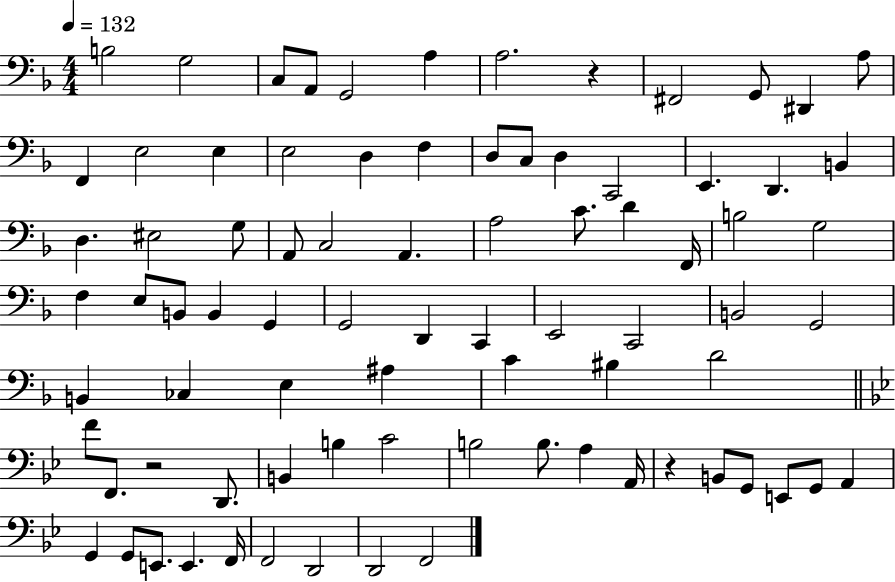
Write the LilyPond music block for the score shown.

{
  \clef bass
  \numericTimeSignature
  \time 4/4
  \key f \major
  \tempo 4 = 132
  b2 g2 | c8 a,8 g,2 a4 | a2. r4 | fis,2 g,8 dis,4 a8 | \break f,4 e2 e4 | e2 d4 f4 | d8 c8 d4 c,2 | e,4. d,4. b,4 | \break d4. eis2 g8 | a,8 c2 a,4. | a2 c'8. d'4 f,16 | b2 g2 | \break f4 e8 b,8 b,4 g,4 | g,2 d,4 c,4 | e,2 c,2 | b,2 g,2 | \break b,4 ces4 e4 ais4 | c'4 bis4 d'2 | \bar "||" \break \key bes \major f'8 f,8. r2 d,8. | b,4 b4 c'2 | b2 b8. a4 a,16 | r4 b,8 g,8 e,8 g,8 a,4 | \break g,4 g,8 e,8. e,4. f,16 | f,2 d,2 | d,2 f,2 | \bar "|."
}